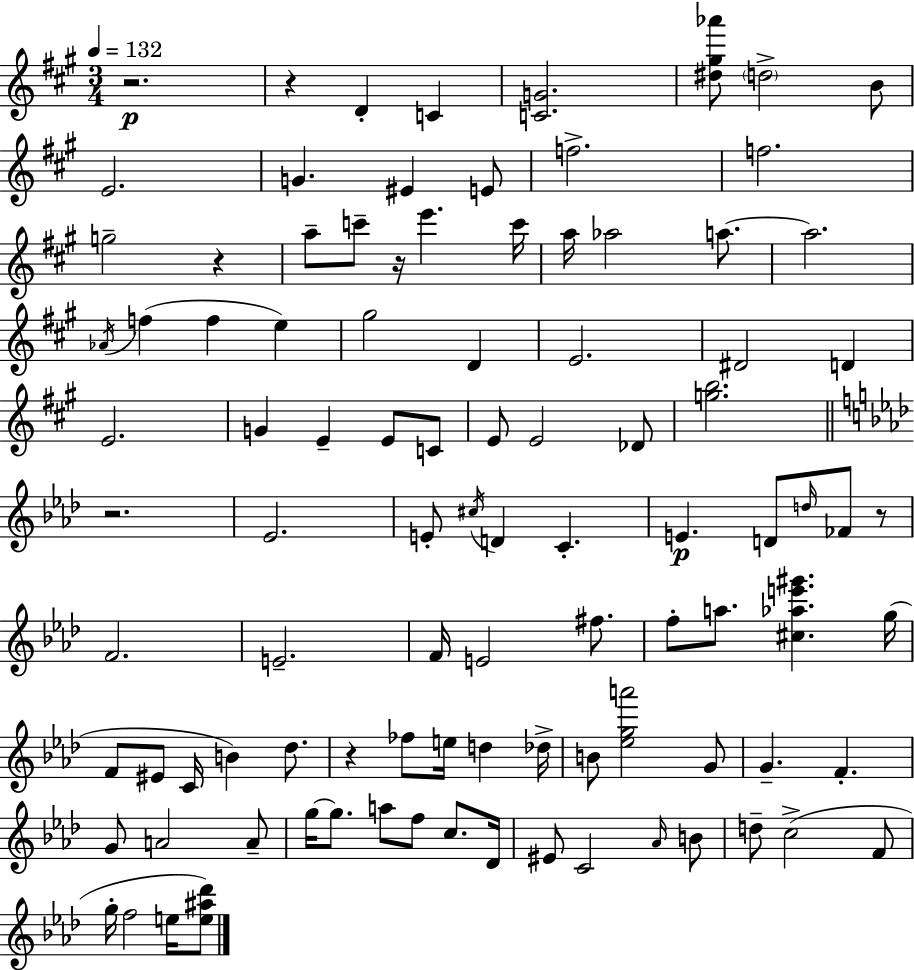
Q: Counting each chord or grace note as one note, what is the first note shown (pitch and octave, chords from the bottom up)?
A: D4